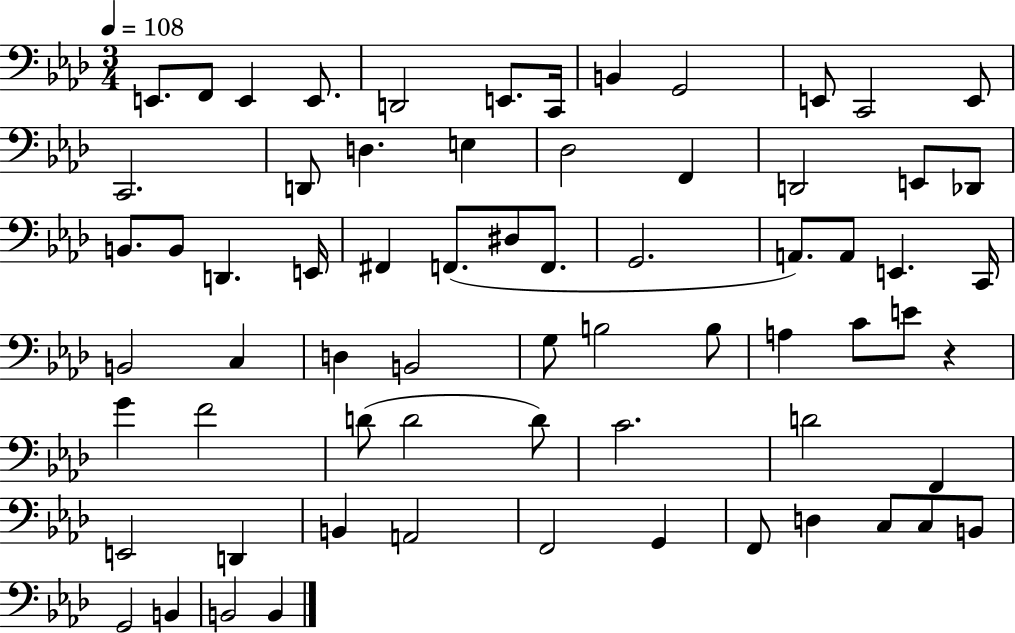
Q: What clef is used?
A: bass